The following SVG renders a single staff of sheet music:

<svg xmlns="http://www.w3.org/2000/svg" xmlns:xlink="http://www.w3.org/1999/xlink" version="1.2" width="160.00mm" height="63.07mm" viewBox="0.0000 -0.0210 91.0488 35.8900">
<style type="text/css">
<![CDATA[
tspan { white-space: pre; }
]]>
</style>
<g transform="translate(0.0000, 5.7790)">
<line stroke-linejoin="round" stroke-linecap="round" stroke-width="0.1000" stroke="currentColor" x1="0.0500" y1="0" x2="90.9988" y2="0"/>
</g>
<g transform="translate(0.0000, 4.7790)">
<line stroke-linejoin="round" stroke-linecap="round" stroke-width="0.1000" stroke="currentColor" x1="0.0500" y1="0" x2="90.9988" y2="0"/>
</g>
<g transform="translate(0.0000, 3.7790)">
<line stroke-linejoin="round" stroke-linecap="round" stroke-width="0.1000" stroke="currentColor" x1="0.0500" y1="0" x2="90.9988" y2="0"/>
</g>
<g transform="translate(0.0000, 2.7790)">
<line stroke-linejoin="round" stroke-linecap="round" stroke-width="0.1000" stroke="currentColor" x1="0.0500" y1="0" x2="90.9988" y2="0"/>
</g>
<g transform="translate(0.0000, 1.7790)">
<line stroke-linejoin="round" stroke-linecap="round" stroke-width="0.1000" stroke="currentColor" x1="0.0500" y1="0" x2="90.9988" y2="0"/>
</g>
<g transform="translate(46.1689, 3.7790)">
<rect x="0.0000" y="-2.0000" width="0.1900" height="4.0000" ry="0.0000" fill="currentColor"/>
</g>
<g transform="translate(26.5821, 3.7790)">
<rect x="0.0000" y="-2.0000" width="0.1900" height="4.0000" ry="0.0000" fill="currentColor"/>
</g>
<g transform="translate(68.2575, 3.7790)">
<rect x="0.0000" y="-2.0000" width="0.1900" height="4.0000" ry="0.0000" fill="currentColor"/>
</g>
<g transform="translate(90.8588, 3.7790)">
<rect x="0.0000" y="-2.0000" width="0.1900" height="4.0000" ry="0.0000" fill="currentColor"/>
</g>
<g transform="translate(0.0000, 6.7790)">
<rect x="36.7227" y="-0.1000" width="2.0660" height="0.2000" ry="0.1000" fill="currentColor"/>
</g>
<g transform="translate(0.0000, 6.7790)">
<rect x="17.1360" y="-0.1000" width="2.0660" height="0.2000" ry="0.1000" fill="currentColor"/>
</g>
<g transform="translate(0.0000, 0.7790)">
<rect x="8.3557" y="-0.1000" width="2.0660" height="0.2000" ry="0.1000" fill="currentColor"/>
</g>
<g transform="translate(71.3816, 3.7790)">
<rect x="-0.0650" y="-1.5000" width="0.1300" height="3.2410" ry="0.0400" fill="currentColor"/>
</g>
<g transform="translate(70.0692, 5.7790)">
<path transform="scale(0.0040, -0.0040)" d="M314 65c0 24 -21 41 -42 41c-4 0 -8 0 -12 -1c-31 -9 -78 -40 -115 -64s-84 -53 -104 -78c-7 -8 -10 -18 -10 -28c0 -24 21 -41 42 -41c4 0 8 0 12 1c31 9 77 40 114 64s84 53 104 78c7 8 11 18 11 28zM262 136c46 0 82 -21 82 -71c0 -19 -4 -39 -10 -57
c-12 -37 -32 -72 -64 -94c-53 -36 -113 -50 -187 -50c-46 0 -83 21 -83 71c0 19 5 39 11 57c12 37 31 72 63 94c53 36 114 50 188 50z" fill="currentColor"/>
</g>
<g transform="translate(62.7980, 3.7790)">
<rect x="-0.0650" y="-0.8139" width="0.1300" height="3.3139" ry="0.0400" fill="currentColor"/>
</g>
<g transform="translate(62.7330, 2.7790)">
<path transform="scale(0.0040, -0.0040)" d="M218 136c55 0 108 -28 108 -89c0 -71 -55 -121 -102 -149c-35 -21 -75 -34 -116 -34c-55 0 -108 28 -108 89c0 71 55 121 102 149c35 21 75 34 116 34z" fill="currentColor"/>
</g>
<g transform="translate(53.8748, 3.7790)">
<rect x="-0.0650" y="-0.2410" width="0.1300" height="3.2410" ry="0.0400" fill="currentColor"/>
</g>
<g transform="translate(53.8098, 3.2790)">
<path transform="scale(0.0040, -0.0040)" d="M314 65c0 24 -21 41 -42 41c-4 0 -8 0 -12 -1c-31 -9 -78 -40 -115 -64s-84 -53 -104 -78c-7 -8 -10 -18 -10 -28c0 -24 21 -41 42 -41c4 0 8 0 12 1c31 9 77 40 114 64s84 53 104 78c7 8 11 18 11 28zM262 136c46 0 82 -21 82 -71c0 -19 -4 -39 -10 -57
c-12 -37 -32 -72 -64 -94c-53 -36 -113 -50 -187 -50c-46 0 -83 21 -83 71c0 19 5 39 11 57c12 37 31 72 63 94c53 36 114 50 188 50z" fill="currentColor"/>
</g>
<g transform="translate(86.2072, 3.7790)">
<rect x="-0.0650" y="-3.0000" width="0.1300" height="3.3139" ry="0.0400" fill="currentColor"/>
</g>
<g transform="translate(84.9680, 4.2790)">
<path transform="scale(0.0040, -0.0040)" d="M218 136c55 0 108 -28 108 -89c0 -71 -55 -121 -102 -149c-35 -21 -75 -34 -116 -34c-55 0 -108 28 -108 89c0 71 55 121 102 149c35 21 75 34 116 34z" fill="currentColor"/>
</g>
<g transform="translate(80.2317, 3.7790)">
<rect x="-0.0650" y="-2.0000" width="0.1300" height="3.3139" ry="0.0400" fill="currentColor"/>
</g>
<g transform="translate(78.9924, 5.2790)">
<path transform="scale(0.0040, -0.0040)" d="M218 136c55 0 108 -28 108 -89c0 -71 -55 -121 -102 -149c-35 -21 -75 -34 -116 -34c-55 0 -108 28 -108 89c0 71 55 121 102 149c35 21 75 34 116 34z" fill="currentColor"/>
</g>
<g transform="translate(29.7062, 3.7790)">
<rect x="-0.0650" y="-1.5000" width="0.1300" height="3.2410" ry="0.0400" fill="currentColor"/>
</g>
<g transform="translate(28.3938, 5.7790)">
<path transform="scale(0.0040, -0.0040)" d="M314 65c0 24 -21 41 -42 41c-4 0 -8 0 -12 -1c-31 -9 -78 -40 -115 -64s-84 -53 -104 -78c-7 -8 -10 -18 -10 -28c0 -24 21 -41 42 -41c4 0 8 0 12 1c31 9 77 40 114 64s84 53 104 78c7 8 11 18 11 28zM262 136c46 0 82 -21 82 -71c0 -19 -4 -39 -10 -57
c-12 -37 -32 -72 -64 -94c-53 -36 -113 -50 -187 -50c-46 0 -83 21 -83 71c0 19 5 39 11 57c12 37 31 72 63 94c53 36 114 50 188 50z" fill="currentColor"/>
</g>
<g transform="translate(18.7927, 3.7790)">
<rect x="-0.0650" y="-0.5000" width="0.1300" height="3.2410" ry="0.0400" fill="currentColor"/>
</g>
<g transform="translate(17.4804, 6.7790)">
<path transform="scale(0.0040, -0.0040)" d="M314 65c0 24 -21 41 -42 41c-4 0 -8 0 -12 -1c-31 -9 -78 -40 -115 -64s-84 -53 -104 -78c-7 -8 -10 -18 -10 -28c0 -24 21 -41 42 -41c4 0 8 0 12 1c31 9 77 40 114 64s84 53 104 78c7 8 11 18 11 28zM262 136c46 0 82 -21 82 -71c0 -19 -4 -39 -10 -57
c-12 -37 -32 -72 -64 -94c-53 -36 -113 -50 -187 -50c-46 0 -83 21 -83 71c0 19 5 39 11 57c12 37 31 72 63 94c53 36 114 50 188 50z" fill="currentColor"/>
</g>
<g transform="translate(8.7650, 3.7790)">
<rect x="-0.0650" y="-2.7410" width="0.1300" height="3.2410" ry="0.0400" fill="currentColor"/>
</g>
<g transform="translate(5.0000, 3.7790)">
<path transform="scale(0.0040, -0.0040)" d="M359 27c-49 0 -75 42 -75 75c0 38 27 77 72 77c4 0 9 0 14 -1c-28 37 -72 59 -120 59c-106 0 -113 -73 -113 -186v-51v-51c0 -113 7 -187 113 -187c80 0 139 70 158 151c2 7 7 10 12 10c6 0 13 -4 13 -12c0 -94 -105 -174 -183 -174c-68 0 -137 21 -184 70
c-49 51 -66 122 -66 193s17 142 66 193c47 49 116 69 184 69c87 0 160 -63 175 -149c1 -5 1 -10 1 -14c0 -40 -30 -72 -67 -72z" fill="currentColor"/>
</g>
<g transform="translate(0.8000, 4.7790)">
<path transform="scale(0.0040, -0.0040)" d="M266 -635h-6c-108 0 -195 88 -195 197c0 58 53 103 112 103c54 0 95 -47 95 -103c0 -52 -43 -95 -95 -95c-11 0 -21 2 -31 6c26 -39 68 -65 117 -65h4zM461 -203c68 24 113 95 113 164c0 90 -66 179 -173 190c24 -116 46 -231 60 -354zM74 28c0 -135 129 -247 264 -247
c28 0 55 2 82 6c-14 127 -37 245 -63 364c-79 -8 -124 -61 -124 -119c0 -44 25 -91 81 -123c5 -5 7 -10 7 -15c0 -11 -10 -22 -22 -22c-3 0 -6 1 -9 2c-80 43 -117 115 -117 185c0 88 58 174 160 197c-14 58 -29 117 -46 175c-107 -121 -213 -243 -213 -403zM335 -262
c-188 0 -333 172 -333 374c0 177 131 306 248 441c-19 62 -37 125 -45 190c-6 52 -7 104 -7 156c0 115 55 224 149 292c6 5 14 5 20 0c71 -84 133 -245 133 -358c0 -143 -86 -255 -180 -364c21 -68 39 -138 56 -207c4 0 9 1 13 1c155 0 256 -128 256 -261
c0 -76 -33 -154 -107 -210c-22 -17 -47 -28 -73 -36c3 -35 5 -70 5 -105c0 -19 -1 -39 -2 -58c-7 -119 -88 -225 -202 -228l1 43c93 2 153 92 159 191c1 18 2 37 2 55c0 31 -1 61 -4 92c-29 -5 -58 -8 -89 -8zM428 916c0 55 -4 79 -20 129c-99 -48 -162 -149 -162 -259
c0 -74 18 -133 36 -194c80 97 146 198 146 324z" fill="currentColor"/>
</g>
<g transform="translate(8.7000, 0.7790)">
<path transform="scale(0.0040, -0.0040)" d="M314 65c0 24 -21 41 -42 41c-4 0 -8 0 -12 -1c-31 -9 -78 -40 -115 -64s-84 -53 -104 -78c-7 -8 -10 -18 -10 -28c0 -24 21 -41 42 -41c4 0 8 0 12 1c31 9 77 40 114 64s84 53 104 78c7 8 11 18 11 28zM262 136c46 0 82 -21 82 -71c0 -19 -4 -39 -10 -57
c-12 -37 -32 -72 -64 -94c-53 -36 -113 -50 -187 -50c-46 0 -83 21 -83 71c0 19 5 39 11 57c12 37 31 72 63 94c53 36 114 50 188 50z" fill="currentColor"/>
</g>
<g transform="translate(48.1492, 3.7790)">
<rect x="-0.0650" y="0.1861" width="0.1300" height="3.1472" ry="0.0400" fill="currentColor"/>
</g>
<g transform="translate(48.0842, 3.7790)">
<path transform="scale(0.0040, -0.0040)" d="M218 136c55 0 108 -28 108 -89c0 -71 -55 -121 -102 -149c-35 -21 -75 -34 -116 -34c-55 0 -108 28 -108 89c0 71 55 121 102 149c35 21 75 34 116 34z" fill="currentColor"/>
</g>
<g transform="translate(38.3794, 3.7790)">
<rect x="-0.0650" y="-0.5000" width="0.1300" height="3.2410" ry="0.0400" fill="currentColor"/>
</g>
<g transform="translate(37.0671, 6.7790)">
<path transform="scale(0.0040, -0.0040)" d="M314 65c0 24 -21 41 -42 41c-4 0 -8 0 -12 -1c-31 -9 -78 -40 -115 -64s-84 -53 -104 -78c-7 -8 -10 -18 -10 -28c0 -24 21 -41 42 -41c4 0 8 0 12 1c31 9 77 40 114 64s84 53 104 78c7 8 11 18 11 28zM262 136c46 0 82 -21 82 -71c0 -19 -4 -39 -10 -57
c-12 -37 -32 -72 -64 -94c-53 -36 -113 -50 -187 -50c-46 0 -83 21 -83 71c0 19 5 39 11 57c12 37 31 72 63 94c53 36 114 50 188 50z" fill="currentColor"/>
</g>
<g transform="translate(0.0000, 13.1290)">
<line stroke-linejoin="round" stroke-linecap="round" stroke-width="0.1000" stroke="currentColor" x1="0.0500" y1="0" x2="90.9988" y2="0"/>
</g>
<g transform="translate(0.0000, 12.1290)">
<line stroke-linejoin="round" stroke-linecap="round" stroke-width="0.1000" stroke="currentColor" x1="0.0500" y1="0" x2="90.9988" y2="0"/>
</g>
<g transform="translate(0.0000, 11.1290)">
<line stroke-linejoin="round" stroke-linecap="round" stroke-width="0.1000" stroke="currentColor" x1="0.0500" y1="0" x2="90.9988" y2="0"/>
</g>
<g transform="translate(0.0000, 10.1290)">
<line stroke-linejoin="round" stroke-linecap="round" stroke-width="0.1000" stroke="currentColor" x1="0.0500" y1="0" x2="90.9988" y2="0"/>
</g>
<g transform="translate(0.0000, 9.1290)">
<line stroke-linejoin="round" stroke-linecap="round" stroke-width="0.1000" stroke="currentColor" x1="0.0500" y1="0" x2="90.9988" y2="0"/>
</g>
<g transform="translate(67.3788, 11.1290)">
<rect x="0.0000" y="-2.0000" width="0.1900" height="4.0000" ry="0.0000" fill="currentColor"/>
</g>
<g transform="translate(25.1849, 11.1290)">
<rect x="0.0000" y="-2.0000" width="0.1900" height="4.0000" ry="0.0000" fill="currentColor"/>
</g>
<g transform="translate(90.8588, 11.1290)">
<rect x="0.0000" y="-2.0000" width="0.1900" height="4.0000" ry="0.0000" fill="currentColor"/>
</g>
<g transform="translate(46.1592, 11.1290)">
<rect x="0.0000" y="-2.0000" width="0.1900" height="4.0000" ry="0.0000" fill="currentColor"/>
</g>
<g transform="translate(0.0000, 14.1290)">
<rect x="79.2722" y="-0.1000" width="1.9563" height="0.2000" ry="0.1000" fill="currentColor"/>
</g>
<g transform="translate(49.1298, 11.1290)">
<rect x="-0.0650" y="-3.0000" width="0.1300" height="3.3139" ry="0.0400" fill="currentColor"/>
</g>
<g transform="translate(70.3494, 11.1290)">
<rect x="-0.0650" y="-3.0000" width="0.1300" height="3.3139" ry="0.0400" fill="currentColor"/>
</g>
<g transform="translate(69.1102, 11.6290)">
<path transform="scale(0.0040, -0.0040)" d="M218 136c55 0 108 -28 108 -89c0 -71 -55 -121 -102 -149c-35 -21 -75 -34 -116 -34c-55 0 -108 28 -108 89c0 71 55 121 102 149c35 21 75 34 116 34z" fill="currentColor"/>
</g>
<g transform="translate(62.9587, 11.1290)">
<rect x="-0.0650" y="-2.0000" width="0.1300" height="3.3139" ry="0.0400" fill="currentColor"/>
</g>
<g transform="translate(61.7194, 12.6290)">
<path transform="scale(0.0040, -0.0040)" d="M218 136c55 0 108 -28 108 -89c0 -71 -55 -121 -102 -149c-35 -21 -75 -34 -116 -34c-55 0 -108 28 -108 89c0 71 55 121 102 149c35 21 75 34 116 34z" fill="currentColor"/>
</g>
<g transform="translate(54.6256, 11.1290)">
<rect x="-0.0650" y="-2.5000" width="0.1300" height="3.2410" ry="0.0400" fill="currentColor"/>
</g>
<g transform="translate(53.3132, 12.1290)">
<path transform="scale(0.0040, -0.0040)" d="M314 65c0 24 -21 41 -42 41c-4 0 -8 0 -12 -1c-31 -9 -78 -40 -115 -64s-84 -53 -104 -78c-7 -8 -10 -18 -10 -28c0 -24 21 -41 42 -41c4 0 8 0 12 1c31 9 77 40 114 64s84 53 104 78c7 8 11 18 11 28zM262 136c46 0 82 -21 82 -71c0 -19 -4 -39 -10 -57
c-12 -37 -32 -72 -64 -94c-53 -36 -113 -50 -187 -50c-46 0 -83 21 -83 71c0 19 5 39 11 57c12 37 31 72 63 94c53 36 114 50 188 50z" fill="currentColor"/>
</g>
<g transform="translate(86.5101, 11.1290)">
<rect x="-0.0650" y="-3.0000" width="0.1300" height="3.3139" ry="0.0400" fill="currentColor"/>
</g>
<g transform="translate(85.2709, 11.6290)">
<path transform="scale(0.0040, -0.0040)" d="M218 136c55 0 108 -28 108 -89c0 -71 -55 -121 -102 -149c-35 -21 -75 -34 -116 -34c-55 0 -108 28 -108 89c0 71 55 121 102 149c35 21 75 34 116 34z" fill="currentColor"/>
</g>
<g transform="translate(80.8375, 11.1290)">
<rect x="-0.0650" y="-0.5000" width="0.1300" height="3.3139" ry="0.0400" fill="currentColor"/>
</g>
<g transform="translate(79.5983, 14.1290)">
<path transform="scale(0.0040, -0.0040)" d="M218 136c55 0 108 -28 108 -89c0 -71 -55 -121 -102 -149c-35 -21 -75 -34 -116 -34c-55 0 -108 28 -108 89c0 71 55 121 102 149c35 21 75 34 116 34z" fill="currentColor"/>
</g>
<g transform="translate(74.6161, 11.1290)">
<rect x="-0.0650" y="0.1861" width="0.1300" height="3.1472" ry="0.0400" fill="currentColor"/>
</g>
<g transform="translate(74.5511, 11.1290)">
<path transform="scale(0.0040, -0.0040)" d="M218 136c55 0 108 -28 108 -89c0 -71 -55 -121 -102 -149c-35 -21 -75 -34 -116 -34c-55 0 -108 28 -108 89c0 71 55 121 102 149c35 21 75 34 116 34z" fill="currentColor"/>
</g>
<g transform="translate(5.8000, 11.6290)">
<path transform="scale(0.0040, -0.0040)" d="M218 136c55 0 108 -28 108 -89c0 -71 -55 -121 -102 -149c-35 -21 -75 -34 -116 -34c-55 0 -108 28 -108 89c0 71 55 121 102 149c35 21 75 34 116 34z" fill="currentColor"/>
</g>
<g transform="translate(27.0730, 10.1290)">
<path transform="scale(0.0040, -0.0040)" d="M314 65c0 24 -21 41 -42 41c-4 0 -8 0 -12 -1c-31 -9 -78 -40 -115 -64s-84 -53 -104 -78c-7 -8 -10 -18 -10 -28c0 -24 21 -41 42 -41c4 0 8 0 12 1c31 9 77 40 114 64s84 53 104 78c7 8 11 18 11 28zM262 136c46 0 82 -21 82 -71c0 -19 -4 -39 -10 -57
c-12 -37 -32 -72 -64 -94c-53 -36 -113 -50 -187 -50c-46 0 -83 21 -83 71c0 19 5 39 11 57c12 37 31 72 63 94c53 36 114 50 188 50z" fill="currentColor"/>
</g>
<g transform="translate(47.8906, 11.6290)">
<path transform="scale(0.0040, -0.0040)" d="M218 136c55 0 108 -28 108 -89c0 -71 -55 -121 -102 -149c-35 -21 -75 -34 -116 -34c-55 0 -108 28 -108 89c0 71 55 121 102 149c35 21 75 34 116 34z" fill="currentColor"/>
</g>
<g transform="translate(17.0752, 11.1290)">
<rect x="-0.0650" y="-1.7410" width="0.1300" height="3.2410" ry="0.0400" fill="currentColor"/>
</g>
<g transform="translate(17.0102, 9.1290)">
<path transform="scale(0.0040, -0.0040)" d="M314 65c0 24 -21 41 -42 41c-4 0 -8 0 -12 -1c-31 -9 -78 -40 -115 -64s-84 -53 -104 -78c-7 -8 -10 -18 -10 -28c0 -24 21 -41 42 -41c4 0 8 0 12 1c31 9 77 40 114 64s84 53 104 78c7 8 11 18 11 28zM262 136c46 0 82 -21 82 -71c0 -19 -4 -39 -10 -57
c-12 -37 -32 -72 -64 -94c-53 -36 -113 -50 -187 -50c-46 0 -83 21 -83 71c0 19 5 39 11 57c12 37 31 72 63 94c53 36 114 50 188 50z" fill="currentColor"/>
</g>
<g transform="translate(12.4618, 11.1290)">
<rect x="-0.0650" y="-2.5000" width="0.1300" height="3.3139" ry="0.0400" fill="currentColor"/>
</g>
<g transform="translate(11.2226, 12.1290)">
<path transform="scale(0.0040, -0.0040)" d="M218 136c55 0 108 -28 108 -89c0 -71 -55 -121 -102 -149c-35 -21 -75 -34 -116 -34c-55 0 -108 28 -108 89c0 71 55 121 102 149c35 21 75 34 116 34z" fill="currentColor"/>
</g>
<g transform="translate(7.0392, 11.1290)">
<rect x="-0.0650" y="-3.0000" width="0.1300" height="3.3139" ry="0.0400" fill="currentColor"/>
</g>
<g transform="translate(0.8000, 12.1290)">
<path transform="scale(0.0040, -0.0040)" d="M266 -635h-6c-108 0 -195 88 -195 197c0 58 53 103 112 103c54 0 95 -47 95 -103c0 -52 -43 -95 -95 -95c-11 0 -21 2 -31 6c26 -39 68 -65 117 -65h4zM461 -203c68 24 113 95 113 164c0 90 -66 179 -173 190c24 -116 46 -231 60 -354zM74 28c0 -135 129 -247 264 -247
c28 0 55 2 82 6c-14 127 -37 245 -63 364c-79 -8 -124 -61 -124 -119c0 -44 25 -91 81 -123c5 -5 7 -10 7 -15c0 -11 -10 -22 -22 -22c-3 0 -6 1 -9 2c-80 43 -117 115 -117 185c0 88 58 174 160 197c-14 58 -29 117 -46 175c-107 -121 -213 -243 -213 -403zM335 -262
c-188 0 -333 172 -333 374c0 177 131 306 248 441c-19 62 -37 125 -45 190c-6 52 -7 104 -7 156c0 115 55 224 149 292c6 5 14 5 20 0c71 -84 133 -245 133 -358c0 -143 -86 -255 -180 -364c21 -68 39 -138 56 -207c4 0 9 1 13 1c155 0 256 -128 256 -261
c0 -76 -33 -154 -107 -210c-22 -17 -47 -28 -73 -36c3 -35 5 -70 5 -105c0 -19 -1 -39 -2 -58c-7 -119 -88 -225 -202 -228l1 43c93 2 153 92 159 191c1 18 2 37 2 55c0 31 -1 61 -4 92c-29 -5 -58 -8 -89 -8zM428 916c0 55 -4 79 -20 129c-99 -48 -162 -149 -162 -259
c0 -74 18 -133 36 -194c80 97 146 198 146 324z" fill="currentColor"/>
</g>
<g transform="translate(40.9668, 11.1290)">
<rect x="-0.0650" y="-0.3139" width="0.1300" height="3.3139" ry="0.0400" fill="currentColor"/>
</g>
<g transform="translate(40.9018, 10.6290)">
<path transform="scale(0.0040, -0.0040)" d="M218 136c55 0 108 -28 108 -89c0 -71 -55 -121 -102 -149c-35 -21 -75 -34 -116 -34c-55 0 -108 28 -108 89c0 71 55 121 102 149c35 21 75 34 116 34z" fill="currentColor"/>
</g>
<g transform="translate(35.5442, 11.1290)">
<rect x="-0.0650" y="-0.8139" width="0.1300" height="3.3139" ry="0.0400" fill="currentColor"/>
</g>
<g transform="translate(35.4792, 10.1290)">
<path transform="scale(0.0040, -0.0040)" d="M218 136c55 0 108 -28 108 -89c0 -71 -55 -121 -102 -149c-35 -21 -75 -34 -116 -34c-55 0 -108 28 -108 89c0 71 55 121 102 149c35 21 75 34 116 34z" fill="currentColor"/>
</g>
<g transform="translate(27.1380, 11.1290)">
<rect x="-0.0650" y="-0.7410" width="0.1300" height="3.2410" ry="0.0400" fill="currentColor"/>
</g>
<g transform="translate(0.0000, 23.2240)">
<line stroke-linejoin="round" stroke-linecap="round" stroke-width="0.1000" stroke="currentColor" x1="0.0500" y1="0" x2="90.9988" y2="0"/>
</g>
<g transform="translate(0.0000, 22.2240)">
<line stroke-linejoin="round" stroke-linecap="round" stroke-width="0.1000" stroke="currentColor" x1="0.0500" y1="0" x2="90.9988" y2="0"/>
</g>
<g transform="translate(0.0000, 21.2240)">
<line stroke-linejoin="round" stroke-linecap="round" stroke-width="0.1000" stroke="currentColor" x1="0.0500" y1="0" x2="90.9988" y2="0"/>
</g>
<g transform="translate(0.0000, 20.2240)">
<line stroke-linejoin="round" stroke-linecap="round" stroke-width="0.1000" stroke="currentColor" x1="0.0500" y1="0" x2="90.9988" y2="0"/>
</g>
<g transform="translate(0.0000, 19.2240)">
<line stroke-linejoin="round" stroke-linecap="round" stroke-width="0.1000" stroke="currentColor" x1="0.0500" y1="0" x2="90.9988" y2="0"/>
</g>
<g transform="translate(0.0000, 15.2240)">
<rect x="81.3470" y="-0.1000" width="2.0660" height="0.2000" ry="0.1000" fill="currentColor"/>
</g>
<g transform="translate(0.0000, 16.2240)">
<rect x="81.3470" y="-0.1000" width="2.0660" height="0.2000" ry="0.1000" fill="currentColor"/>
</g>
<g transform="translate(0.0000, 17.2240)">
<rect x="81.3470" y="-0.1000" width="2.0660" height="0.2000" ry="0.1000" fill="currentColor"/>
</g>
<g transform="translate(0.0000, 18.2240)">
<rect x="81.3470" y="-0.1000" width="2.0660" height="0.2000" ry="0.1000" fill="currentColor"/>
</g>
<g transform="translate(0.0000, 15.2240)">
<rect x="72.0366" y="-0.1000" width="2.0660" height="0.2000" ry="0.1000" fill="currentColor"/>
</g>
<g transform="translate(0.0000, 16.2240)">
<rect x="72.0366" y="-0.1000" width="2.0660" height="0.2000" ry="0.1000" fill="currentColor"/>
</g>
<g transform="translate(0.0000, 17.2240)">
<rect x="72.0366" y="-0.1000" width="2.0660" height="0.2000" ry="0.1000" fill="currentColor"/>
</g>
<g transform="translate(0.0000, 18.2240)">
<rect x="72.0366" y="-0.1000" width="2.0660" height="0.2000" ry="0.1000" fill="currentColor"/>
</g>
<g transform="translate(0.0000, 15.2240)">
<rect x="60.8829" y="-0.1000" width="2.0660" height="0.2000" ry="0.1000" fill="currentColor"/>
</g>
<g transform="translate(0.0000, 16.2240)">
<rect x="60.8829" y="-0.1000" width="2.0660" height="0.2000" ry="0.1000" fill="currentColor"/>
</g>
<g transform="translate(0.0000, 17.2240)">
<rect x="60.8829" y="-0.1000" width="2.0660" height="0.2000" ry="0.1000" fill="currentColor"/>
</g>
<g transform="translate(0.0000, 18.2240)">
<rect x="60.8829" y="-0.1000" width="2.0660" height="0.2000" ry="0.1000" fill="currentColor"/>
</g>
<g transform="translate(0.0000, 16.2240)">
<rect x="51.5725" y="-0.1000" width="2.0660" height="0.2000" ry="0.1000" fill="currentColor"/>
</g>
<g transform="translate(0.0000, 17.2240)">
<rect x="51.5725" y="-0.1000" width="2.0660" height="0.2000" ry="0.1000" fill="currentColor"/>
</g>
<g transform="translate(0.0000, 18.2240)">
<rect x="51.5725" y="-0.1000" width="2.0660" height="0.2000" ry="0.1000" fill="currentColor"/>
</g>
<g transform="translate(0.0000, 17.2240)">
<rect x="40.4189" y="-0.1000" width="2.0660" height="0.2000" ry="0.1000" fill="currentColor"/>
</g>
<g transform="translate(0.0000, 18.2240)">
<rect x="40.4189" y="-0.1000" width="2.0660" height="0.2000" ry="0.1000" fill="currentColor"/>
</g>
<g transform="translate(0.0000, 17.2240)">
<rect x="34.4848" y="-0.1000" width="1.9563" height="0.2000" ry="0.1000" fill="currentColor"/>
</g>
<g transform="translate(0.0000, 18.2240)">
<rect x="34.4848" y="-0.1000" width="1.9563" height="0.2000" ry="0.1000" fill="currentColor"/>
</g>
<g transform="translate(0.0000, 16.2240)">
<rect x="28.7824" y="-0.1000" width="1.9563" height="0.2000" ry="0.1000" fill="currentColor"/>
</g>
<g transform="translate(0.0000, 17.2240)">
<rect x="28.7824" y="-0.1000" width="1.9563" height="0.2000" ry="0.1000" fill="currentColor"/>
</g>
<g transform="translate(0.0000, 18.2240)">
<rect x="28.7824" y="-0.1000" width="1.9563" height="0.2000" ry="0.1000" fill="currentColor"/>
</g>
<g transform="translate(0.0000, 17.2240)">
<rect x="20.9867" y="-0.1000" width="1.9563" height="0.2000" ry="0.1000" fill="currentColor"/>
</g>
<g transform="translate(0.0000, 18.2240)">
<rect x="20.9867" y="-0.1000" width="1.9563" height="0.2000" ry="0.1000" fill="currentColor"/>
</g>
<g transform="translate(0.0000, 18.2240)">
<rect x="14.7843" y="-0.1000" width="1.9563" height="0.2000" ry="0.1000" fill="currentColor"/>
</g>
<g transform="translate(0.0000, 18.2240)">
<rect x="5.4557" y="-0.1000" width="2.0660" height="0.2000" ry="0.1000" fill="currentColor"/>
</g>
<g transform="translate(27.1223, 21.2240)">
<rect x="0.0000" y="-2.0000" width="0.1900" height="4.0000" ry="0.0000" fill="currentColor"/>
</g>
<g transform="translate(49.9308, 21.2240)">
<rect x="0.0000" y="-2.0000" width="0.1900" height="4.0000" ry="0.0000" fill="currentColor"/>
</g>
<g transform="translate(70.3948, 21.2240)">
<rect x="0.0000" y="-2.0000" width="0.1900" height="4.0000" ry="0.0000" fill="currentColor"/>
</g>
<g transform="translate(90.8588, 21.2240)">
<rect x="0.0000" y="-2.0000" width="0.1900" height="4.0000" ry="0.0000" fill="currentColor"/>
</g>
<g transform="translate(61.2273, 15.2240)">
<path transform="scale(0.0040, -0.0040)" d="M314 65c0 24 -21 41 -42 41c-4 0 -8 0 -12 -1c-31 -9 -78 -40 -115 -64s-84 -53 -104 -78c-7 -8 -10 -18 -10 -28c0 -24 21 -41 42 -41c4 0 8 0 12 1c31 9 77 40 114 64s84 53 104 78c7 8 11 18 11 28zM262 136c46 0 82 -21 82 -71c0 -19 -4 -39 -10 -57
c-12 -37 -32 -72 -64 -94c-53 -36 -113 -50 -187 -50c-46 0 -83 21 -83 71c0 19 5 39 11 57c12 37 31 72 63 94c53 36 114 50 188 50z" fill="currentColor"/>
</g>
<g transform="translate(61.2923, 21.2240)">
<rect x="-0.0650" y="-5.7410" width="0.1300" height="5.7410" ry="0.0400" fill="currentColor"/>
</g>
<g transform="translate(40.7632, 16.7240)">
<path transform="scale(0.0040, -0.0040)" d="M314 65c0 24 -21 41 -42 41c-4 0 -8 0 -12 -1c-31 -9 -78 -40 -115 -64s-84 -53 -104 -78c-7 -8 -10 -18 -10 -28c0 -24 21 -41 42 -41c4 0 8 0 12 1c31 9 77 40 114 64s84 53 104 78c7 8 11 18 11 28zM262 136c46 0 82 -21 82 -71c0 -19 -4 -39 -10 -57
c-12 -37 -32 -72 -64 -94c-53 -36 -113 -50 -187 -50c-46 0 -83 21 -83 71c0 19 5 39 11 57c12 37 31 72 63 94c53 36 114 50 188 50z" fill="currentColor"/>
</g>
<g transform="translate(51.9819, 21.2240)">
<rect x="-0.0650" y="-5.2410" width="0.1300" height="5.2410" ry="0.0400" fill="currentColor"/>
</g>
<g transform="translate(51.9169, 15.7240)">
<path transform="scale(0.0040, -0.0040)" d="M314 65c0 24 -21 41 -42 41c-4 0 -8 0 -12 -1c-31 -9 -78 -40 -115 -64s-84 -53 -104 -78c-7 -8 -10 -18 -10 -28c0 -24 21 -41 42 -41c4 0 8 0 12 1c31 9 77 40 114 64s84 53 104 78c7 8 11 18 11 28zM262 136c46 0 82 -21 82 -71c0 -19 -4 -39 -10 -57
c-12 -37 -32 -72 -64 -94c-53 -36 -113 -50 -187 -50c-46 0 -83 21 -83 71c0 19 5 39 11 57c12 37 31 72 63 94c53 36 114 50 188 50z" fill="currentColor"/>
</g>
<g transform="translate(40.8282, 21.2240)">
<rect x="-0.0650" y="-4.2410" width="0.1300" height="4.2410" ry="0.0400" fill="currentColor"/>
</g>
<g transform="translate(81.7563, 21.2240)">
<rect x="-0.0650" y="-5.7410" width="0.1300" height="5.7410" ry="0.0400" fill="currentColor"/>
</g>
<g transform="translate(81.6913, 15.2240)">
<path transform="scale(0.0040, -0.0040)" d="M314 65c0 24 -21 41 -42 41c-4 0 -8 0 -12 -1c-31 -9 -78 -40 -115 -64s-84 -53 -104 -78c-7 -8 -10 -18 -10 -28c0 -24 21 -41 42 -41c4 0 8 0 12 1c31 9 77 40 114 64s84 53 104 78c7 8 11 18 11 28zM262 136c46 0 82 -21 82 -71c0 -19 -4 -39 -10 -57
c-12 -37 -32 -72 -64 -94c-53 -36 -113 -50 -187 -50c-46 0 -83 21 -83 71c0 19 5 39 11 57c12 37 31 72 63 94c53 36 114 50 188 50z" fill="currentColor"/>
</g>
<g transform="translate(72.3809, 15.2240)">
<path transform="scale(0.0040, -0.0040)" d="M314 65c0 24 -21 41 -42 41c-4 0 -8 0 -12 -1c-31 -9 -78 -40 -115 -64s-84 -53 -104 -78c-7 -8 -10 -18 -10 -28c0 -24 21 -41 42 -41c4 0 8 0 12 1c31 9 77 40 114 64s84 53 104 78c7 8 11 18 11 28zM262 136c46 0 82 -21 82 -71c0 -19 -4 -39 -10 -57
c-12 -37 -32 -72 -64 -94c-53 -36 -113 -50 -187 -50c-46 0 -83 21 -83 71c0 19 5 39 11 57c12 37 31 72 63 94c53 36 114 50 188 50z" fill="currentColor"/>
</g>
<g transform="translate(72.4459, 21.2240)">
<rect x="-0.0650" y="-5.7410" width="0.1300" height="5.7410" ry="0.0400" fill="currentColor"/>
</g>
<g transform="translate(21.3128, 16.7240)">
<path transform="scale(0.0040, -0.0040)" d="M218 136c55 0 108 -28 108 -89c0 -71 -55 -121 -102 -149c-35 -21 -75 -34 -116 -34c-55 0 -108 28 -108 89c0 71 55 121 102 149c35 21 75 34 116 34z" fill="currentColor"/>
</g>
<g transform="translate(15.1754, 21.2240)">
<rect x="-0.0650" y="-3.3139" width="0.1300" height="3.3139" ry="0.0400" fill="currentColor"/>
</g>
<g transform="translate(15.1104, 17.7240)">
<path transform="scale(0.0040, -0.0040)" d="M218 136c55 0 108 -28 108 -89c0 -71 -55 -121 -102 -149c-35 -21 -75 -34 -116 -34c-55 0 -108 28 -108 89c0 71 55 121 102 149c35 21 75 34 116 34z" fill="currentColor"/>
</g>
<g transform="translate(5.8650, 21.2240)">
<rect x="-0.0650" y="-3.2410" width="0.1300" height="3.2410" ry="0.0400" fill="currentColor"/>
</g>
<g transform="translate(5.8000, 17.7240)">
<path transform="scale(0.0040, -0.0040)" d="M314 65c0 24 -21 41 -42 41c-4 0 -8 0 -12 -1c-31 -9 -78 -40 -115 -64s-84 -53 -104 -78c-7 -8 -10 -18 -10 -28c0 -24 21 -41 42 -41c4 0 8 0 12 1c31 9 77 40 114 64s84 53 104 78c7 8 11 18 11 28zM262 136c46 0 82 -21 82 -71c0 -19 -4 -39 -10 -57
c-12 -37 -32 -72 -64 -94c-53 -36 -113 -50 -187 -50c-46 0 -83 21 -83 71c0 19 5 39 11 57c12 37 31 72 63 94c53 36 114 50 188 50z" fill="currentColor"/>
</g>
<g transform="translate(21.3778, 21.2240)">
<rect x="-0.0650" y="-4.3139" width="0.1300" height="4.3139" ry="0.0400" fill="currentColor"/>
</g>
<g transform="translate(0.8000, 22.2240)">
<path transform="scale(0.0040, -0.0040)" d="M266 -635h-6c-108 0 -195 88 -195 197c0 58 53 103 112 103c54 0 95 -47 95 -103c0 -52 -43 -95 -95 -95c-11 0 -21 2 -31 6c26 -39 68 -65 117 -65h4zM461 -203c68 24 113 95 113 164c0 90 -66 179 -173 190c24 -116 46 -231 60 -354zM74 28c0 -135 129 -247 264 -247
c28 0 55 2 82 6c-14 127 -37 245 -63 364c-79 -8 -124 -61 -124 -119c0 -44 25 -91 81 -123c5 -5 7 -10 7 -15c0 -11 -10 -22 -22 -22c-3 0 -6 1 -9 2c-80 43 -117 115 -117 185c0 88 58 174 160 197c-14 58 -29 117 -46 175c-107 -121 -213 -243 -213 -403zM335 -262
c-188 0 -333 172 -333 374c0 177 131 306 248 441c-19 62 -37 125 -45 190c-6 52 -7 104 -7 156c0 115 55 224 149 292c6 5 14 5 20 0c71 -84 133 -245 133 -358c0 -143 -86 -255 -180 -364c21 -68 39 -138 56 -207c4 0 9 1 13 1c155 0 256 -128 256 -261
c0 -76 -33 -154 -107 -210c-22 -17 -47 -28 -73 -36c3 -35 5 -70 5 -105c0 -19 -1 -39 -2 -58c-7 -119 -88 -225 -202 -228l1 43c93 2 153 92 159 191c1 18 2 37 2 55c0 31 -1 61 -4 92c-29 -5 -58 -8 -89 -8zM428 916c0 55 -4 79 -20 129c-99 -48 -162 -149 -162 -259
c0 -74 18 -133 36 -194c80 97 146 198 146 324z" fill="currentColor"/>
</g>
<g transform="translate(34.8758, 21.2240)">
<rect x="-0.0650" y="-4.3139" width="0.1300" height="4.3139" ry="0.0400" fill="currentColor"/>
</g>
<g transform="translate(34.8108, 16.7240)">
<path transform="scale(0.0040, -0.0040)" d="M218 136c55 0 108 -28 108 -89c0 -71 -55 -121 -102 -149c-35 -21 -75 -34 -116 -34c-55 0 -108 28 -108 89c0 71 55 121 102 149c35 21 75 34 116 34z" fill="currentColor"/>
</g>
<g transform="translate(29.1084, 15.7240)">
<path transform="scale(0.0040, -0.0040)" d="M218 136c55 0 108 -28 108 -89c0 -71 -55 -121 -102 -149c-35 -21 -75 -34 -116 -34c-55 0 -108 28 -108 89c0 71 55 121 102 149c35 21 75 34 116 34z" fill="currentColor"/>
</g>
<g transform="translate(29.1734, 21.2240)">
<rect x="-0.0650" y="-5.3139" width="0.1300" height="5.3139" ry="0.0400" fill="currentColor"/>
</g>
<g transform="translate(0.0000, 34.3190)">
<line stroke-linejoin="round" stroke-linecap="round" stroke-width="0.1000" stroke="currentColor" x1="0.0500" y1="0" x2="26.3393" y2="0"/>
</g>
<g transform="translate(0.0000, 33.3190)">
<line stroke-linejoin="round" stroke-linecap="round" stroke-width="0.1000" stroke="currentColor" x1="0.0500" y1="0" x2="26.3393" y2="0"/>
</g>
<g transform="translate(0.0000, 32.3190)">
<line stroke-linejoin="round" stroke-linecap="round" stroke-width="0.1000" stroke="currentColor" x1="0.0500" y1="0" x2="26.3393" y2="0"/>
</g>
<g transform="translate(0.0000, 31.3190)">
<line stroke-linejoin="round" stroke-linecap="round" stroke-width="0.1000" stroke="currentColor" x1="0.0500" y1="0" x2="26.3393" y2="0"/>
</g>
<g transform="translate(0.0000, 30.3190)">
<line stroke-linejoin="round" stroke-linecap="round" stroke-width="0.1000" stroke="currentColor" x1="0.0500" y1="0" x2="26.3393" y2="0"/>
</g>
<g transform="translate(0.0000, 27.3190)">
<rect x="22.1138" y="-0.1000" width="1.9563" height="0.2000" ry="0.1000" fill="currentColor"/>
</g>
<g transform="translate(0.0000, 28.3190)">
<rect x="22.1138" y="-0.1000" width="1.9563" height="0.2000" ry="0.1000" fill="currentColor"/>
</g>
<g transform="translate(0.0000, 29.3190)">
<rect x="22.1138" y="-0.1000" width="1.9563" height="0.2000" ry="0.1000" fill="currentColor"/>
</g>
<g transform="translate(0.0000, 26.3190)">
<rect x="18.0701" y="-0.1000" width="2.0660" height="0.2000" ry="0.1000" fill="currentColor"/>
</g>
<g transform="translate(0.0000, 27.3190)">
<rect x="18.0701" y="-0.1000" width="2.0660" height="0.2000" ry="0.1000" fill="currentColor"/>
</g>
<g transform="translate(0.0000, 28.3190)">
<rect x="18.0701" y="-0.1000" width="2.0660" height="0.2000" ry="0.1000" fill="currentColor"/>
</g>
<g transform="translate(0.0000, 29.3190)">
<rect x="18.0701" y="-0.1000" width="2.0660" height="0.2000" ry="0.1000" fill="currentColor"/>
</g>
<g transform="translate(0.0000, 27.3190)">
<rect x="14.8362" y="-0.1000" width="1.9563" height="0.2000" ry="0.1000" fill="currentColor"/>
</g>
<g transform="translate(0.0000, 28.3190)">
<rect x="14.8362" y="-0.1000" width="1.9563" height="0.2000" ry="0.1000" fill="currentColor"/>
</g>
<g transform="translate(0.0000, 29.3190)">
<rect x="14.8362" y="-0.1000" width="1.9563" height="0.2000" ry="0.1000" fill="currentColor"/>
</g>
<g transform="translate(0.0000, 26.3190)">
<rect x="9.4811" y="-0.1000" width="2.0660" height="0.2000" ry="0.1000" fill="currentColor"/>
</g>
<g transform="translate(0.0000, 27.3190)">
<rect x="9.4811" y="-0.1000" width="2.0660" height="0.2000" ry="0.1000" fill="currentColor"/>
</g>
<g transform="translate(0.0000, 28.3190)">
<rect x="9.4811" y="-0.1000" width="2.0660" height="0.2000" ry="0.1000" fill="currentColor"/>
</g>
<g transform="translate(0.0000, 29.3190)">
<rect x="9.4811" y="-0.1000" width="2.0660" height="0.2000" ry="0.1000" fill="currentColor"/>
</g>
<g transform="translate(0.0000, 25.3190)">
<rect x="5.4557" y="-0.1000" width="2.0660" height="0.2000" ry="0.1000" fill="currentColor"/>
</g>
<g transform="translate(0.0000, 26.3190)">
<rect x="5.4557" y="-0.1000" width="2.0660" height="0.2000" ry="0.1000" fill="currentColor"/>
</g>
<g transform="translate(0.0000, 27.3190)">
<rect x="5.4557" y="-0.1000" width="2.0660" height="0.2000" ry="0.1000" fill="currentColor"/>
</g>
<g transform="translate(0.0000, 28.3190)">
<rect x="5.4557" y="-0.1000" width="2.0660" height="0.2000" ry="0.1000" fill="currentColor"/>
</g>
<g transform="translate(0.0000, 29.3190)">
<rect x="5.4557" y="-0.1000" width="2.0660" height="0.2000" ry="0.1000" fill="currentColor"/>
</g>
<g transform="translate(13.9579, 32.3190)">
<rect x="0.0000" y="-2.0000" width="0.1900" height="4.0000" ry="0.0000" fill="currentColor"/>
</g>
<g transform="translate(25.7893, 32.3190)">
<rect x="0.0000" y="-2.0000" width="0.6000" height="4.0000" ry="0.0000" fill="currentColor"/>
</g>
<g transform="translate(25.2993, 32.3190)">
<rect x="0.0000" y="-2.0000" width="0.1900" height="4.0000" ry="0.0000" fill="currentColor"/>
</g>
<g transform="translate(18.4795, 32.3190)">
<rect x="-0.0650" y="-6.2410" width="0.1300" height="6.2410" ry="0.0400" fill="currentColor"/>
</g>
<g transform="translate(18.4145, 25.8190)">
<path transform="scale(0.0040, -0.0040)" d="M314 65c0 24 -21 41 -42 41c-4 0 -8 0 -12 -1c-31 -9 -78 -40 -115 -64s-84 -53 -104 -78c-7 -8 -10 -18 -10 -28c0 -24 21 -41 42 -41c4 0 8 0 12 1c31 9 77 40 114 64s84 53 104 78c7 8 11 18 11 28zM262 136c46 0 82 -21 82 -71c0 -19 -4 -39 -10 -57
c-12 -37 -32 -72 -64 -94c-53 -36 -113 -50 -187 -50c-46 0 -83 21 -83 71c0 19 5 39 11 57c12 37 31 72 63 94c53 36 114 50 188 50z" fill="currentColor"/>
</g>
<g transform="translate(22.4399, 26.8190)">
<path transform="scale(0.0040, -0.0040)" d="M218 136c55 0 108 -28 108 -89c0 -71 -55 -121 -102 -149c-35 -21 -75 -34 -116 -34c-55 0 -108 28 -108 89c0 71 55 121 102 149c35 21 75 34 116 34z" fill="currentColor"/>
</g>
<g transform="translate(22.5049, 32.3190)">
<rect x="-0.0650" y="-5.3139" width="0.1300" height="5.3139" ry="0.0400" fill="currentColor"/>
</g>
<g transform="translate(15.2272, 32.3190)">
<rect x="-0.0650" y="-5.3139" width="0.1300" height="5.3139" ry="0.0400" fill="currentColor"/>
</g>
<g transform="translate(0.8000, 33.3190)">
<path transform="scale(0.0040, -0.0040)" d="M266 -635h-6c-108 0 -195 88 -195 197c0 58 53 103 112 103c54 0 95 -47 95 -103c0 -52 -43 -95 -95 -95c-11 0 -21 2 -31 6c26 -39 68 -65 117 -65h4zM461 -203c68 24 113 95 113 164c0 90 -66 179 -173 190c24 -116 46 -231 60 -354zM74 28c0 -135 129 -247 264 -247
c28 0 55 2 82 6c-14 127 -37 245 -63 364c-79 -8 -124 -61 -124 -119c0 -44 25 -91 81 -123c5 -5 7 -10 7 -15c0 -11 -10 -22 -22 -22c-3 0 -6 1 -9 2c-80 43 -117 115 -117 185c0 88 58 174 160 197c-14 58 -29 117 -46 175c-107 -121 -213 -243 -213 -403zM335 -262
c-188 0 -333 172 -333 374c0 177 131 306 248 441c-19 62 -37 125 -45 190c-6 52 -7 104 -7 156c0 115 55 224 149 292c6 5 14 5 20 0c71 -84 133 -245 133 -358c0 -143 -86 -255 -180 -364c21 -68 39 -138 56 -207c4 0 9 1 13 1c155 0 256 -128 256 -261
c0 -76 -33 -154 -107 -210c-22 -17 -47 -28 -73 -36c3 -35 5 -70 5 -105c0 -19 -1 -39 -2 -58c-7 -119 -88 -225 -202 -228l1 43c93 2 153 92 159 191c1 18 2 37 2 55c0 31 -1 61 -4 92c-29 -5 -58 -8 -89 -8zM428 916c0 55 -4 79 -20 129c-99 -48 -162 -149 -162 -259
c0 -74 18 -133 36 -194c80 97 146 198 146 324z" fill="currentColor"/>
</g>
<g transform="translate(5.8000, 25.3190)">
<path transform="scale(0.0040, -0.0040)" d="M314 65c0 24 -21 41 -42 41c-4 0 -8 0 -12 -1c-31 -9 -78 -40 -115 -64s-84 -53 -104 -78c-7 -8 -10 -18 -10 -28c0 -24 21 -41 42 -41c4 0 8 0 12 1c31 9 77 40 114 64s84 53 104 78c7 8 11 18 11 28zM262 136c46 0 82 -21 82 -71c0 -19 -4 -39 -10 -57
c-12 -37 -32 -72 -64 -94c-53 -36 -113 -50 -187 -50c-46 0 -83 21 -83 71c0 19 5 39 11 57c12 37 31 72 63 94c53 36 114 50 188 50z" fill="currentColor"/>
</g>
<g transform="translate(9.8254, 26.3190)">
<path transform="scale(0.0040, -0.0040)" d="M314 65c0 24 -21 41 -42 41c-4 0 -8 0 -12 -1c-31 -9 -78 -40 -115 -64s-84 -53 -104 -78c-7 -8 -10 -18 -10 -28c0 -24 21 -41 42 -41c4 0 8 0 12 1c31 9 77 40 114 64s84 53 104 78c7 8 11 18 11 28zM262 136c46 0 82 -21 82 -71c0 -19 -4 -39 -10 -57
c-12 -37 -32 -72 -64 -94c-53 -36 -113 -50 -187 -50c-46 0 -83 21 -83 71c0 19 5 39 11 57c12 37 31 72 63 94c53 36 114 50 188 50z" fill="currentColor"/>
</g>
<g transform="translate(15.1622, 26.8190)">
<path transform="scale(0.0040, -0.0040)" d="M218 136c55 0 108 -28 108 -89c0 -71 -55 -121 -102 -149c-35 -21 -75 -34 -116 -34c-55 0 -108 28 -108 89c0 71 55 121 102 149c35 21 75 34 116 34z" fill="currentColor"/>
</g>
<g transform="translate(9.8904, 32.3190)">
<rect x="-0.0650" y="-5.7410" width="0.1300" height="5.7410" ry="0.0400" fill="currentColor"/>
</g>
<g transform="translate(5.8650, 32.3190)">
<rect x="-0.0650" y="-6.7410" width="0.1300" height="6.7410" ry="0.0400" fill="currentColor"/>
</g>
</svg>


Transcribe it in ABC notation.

X:1
T:
M:C
L:1/8
K:C
a4 C4 | E4 C4 | B2 c4 d2 | E4 F2 A2 |
A2 G2 f4 | d4 d2 c2 | A2 G4 F2 | A2 B2 C2 A2 |
b4 b2 d'2 | f'2 d'2 d'4 | f'4 g'4 | g'4 g'4 |
b'4 g'4 | f'2 a'4 f'2 |]